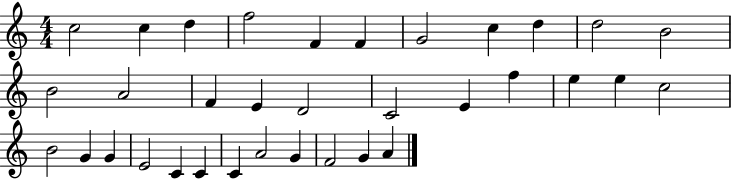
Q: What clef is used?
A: treble